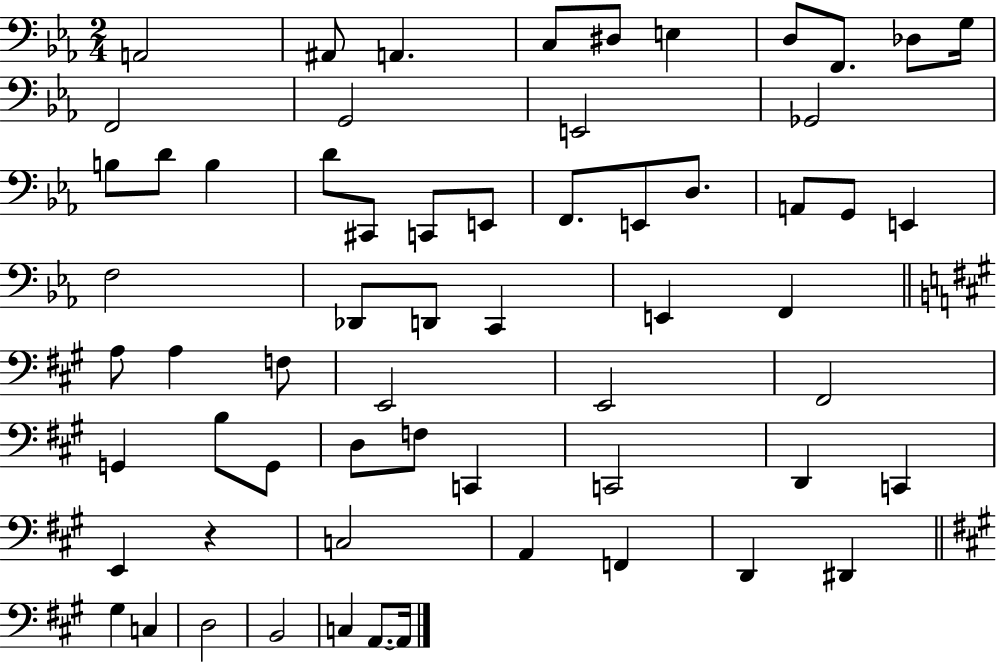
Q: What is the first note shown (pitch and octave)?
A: A2